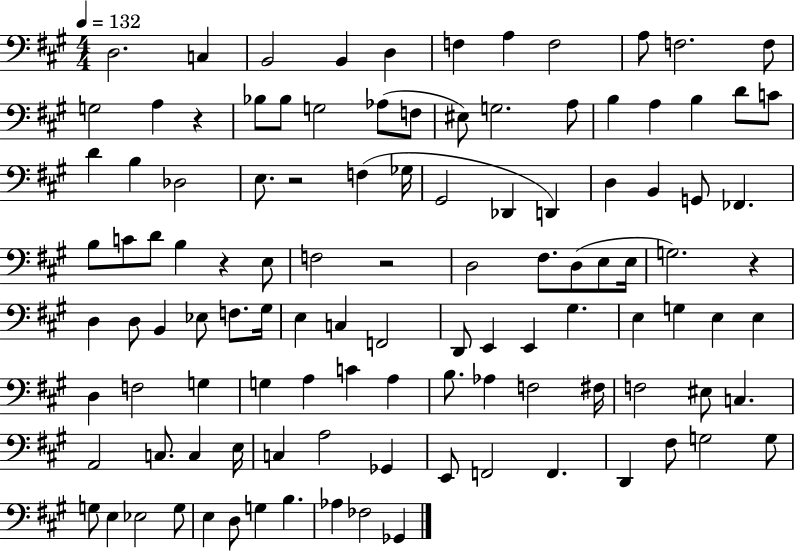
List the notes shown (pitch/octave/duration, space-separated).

D3/h. C3/q B2/h B2/q D3/q F3/q A3/q F3/h A3/e F3/h. F3/e G3/h A3/q R/q Bb3/e Bb3/e G3/h Ab3/e F3/e E#3/e G3/h. A3/e B3/q A3/q B3/q D4/e C4/e D4/q B3/q Db3/h E3/e. R/h F3/q Gb3/s G#2/h Db2/q D2/q D3/q B2/q G2/e Fb2/q. B3/e C4/e D4/e B3/q R/q E3/e F3/h R/h D3/h F#3/e. D3/e E3/e E3/s G3/h. R/q D3/q D3/e B2/q Eb3/e F3/e. G#3/s E3/q C3/q F2/h D2/e E2/q E2/q G#3/q. E3/q G3/q E3/q E3/q D3/q F3/h G3/q G3/q A3/q C4/q A3/q B3/e. Ab3/q F3/h F#3/s F3/h E#3/e C3/q. A2/h C3/e. C3/q E3/s C3/q A3/h Gb2/q E2/e F2/h F2/q. D2/q F#3/e G3/h G3/e G3/e E3/q Eb3/h G3/e E3/q D3/e G3/q B3/q. Ab3/q Fb3/h Gb2/q